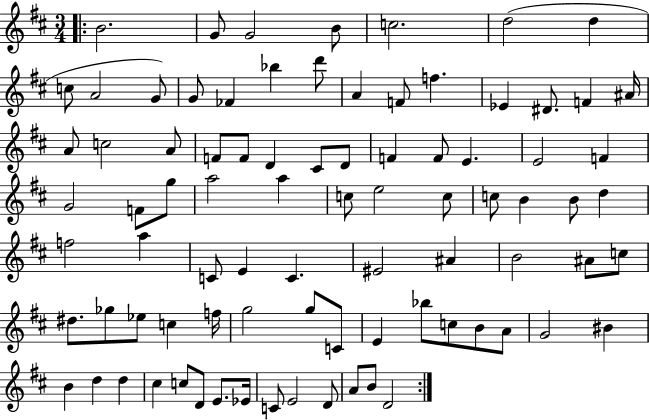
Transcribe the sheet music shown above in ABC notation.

X:1
T:
M:3/4
L:1/8
K:D
|: B6 | G G4 B | =c6 | (d4 d2 |
=c A4 G) | G _F2 _b2 d' | A2 =F =f3 | _E2 ^D3/2 =F2 ^A/2 |
A =c4 A | =F =F D2 C D | =F2 =F E3 | E4 =F2 |
G4 =F g | a4 a2 | =c e4 =c | =c B2 B d2 |
=f4 a2 | =C E2 =C3 | ^E4 ^A2 | B4 ^A =c |
^d3/2 _g _e =c2 =f/2 | g4 g =C | E2 _b =c =B A | G4 ^B2 |
B2 d2 d2 | c2 =c D E3/2 _E/2 | =C E4 D | A B D4 :|